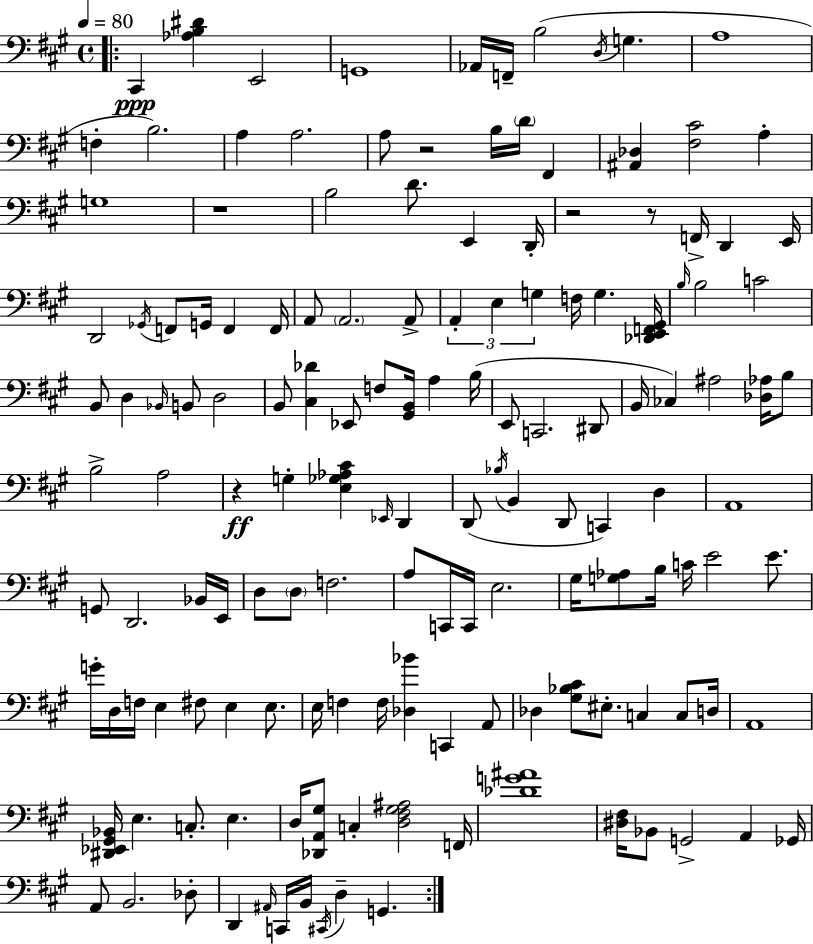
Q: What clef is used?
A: bass